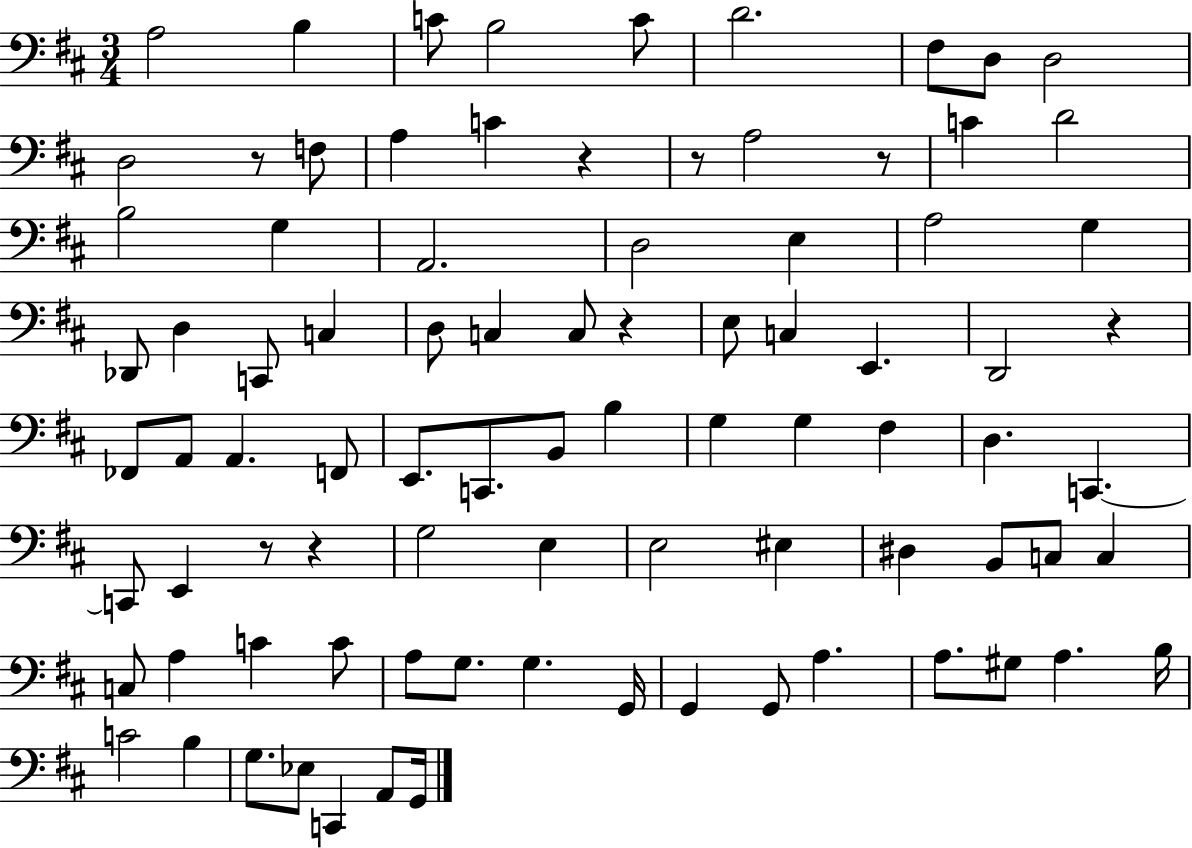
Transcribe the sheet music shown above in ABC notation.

X:1
T:
M:3/4
L:1/8
K:D clef=bass
A,4 B,2 | =C B,4 =C | D6 | F, D, D,4 |
D,4 z =F, | A,2 =C2 z2 | z A,4 z | =C2 D4 |
B,4 G,2 | A,,6 | D,4 E,2 | A,4 G,2 |
_D,, =D,2 =C,, =C,2 | D, =C,2 =C, z2 | E, =C,2 E,,3 | D,,4 z2 |
_F,, A,, A,,3 =F,, | E,,3/2 =C,,3/2 B,, B,2 | G,2 G,2 F,2 | D,3 =C,,3- |
=C,, E,,2 z z2 | G,4 E,2 | E,4 ^E,2 | ^D,2 B,, =C, =C,2 |
=C, A,2 =C2 =C | A, G,3/2 G,3 G,,/2 | G,,2 G,, A,3 | A,3/2 ^G, A,3 B,/2 |
=C4 B,2 | G,3/2 _E, =C,,2 A,, G,,/2 |]